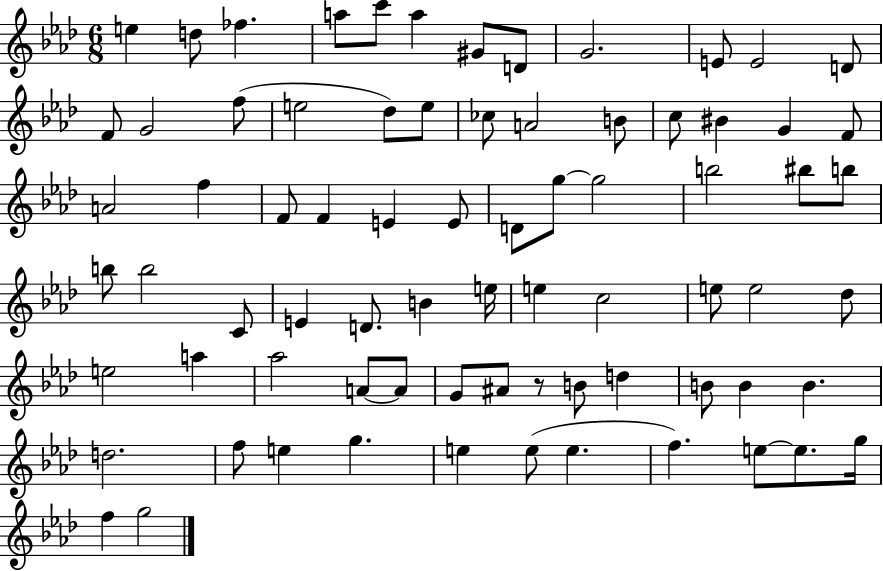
{
  \clef treble
  \numericTimeSignature
  \time 6/8
  \key aes \major
  e''4 d''8 fes''4. | a''8 c'''8 a''4 gis'8 d'8 | g'2. | e'8 e'2 d'8 | \break f'8 g'2 f''8( | e''2 des''8) e''8 | ces''8 a'2 b'8 | c''8 bis'4 g'4 f'8 | \break a'2 f''4 | f'8 f'4 e'4 e'8 | d'8 g''8~ g''2 | b''2 bis''8 b''8 | \break b''8 b''2 c'8 | e'4 d'8. b'4 e''16 | e''4 c''2 | e''8 e''2 des''8 | \break e''2 a''4 | aes''2 a'8~ a'8 | g'8 ais'8 r8 b'8 d''4 | b'8 b'4 b'4. | \break d''2. | f''8 e''4 g''4. | e''4 e''8( e''4. | f''4.) e''8~ e''8. g''16 | \break f''4 g''2 | \bar "|."
}